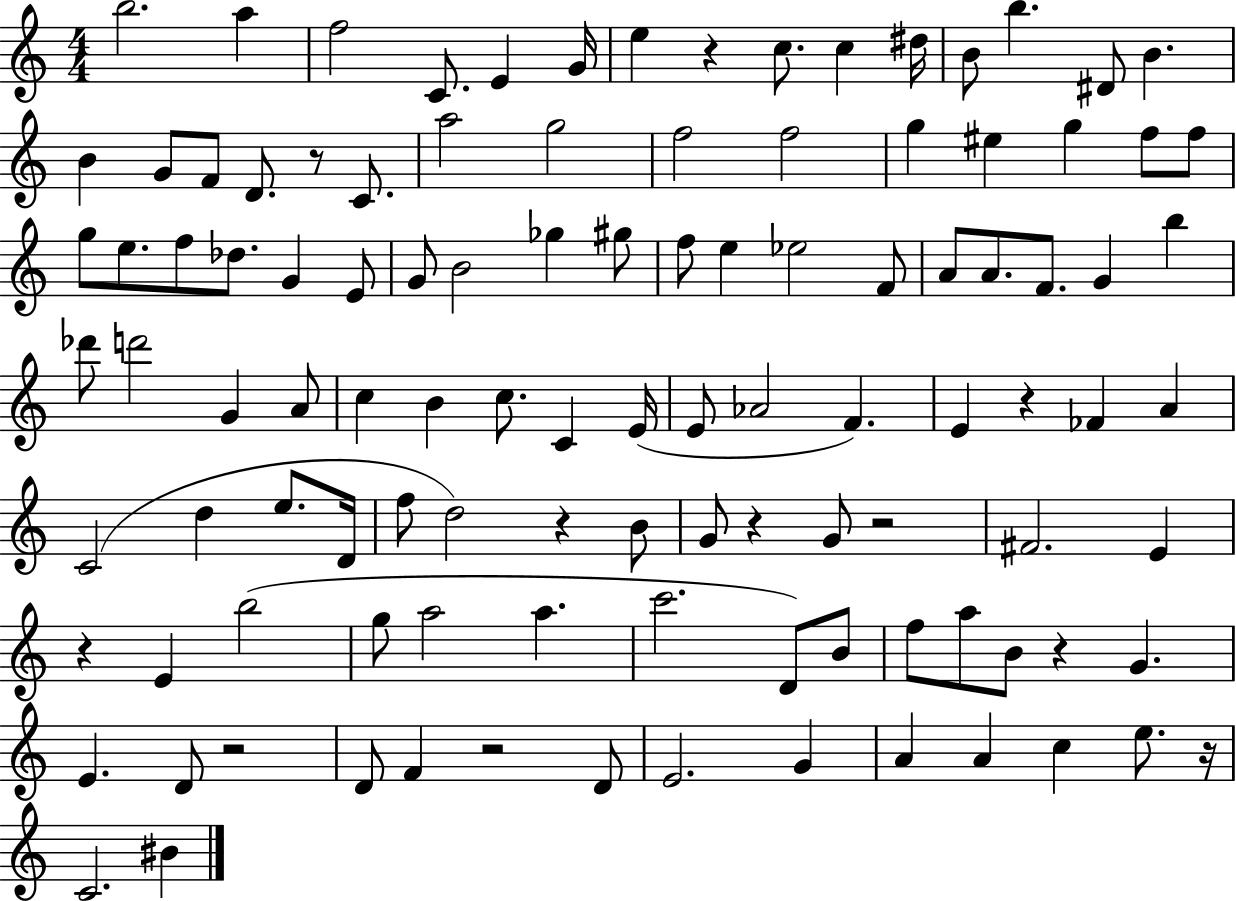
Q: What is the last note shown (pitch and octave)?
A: B#4